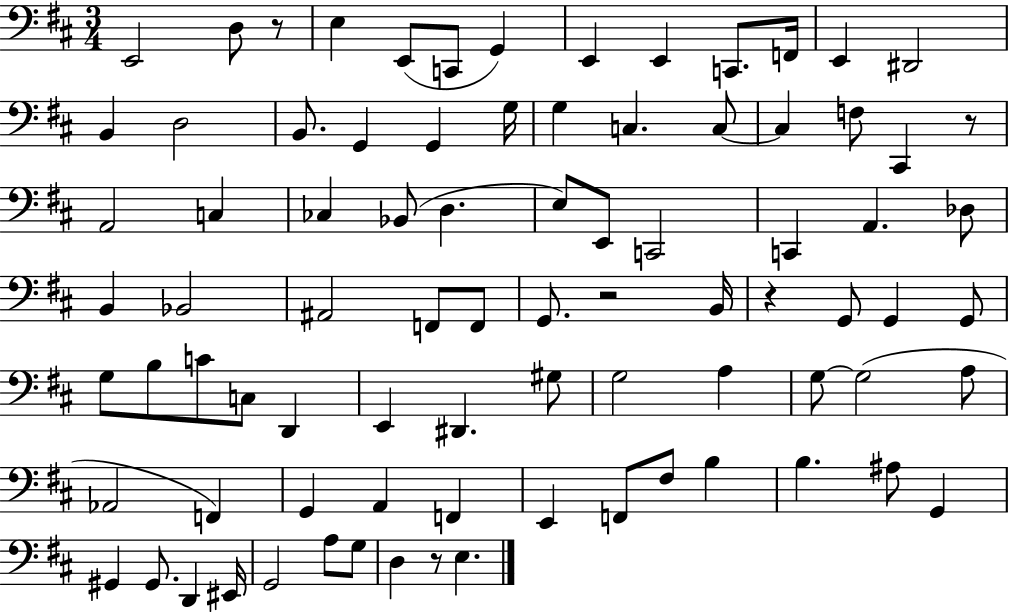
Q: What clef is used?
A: bass